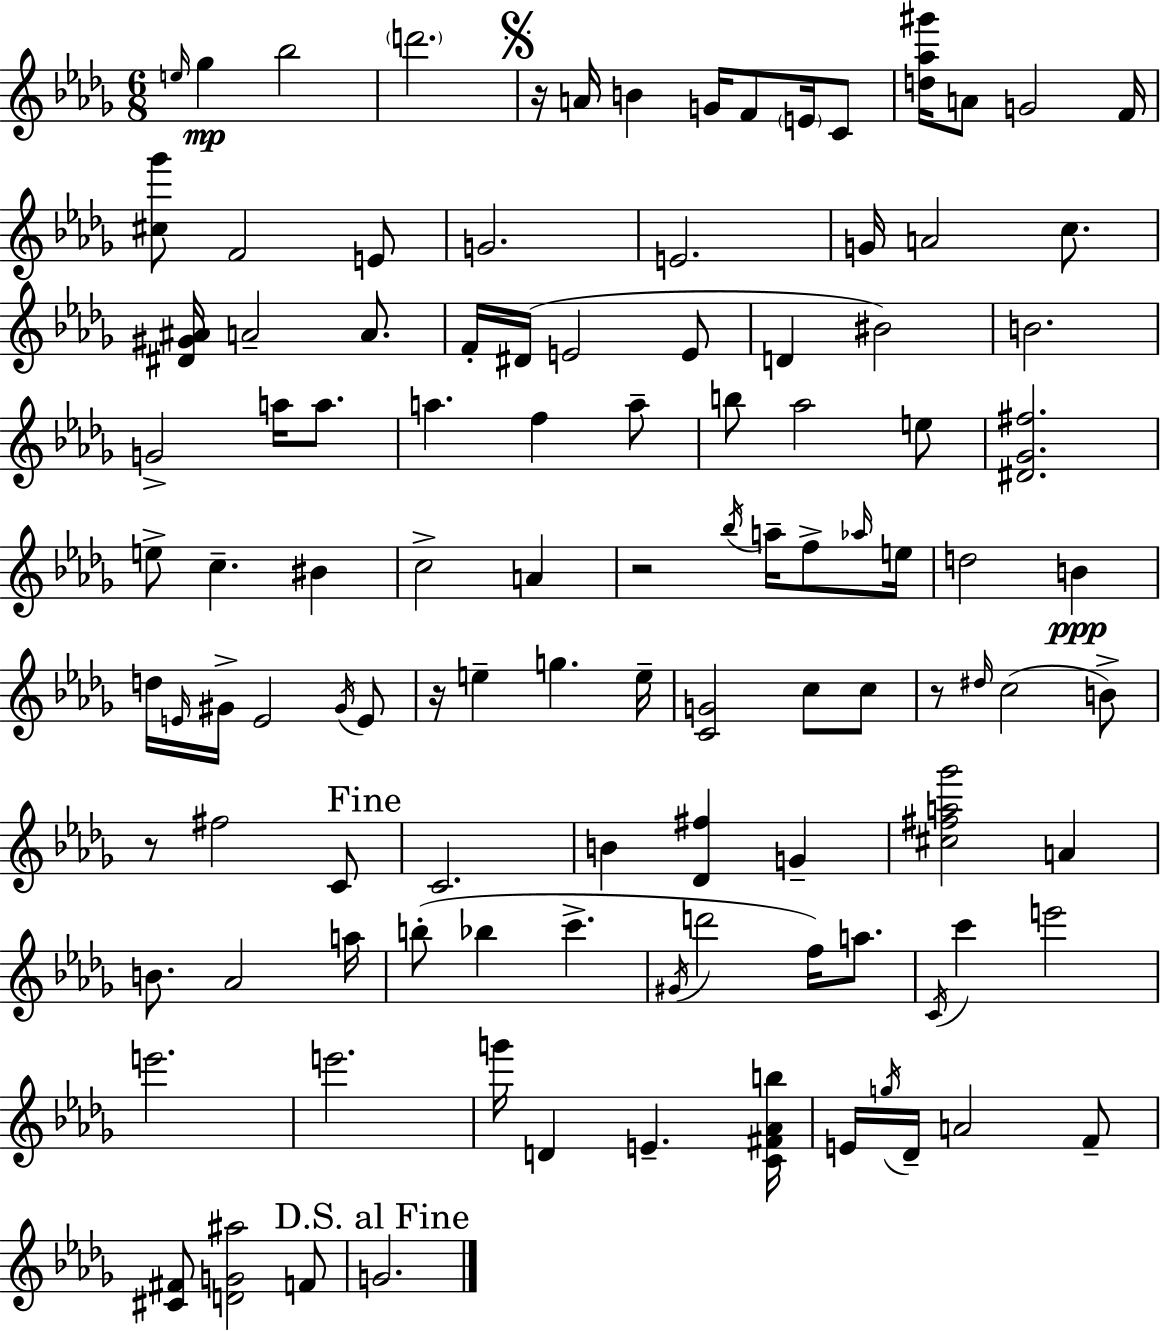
{
  \clef treble
  \numericTimeSignature
  \time 6/8
  \key bes \minor
  \grace { e''16 }\mp ges''4 bes''2 | \parenthesize d'''2. | \mark \markup { \musicglyph "scripts.segno" } r16 a'16 b'4 g'16 f'8 \parenthesize e'16 c'8 | <d'' aes'' gis'''>16 a'8 g'2 f'16 | \break <cis'' ges'''>8 f'2 e'8 | g'2. | e'2. | g'16 a'2 c''8. | \break <dis' gis' ais'>16 a'2-- a'8. | f'16-. dis'16( e'2 e'8 | d'4 bis'2) | b'2. | \break g'2-> a''16 a''8. | a''4. f''4 a''8-- | b''8 aes''2 e''8 | <dis' ges' fis''>2. | \break e''8-> c''4.-- bis'4 | c''2-> a'4 | r2 \acciaccatura { bes''16 } a''16-- f''8-> \grace { aes''16 } e''16 | d''2 b'4\ppp | \break d''16 \grace { e'16 } gis'16-> e'2 \acciaccatura { gis'16 } e'8 | r16 e''4-- g''4. e''16-- | <c' g'>2 c''8 c''8 | r8 \grace { dis''16 }( c''2 b'8->) | \break r8 fis''2 c'8 | \once \override Score.RehearsalMark.break-visibility = #begin-of-line-invisible \once \override Score.RehearsalMark.self-alignment-X = #RIGHT \mark "Fine" c'2. | b'4 <des' fis''>4 g'4-- | <cis'' fis'' a'' ges'''>2 a'4 | \break b'8. aes'2 a''16 | b''8-.( bes''4 c'''4.-> | \acciaccatura { gis'16 } d'''2 f''16) a''8. | \acciaccatura { c'16 } c'''4 e'''2 | \break e'''2. | e'''2. | g'''16 d'4 e'4.-- <c' fis' aes' b''>16 | e'16 \acciaccatura { g''16 } des'16-- a'2 f'8-- | \break <cis' fis'>8 <d' g' ais''>2 f'8 | g'2. | \once \override Score.RehearsalMark.break-visibility = #begin-of-line-invisible \once \override Score.RehearsalMark.self-alignment-X = #RIGHT \mark "D.S. al Fine" \bar "|."
}